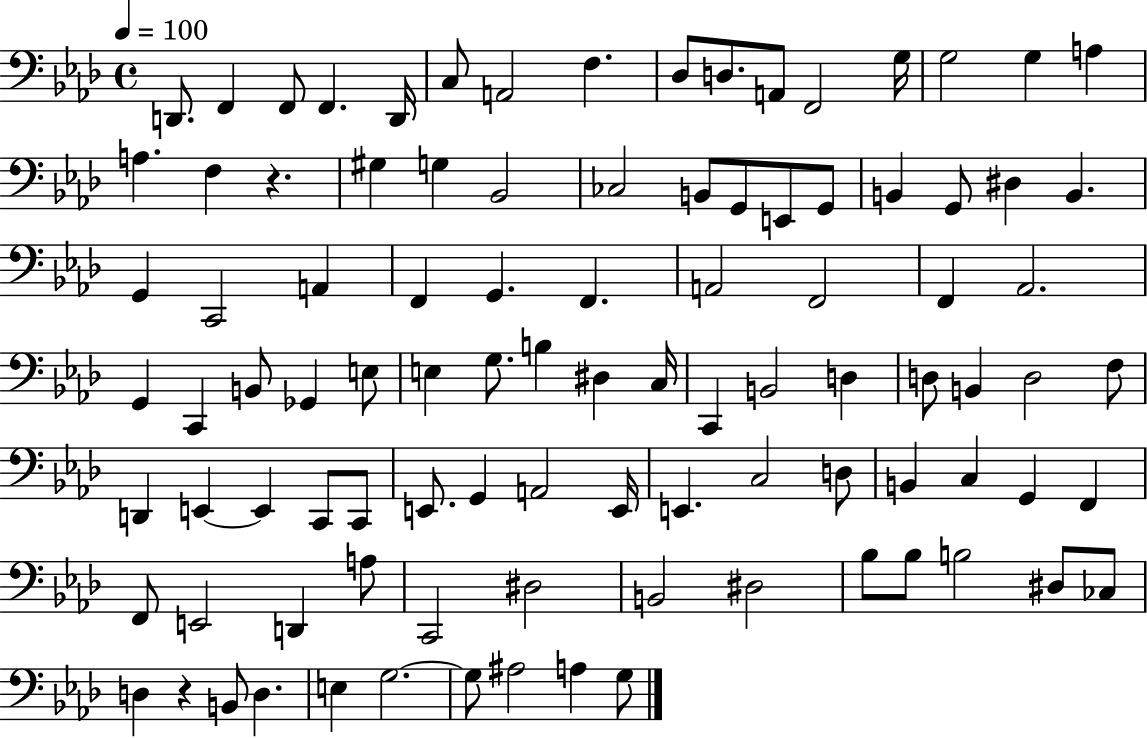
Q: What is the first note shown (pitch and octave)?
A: D2